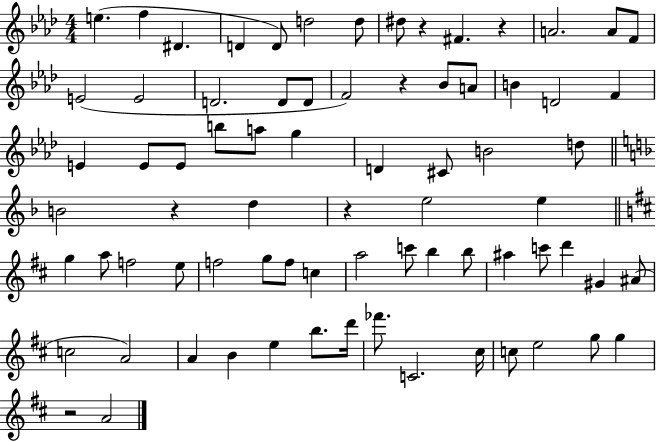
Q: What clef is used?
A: treble